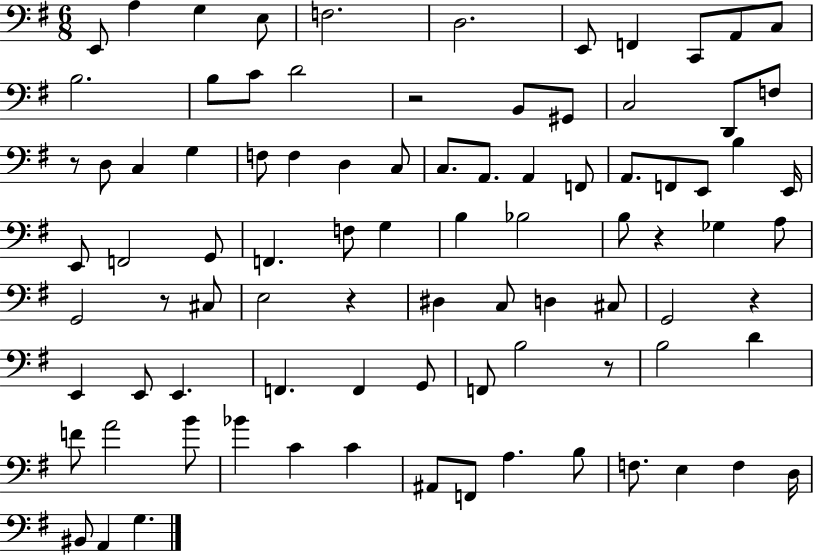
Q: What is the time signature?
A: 6/8